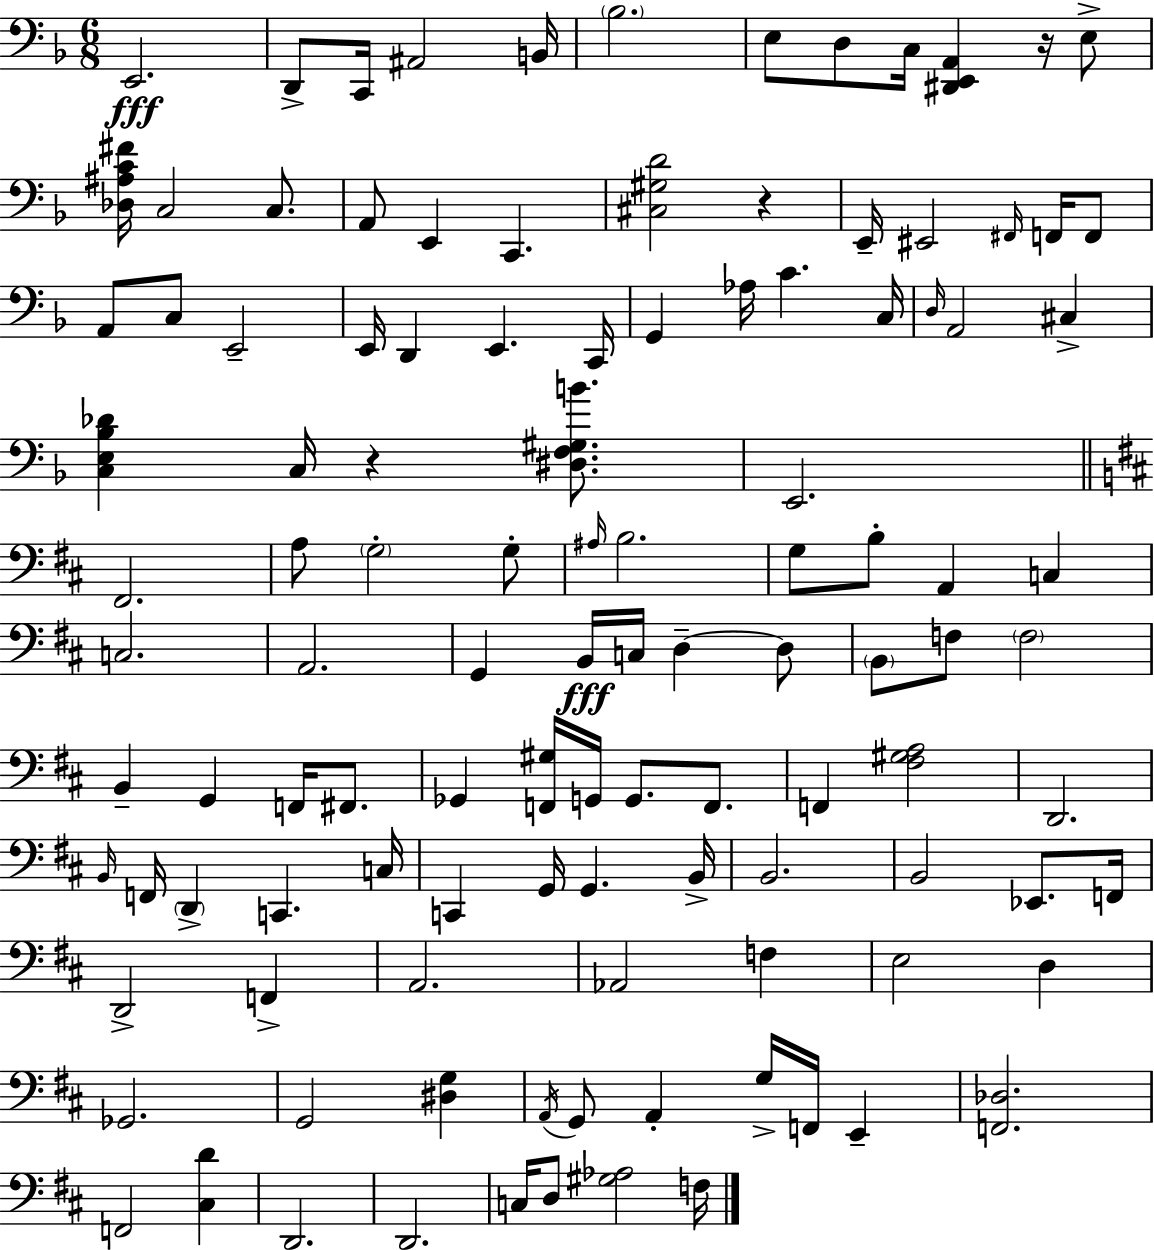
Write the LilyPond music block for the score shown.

{
  \clef bass
  \numericTimeSignature
  \time 6/8
  \key d \minor
  e,2.\fff | d,8-> c,16 ais,2 b,16 | \parenthesize bes2. | e8 d8 c16 <dis, e, a,>4 r16 e8-> | \break <des ais c' fis'>16 c2 c8. | a,8 e,4 c,4. | <cis gis d'>2 r4 | e,16-- eis,2 \grace { fis,16 } f,16 f,8 | \break a,8 c8 e,2-- | e,16 d,4 e,4. c,16 | g,4 aes16 c'4. c16 | \grace { d16 } a,2 cis4-> | \break <c e bes des'>4 c16 r4 <dis f gis b'>8. | e,2. | \bar "||" \break \key d \major fis,2. | a8 \parenthesize g2-. g8-. | \grace { ais16 } b2. | g8 b8-. a,4 c4 | \break c2. | a,2. | g,4 b,16\fff c16 d4--~ d8 | \parenthesize b,8 f8 \parenthesize f2 | \break b,4-- g,4 f,16 fis,8. | ges,4 <f, gis>16 g,16 g,8. f,8. | f,4 <fis gis a>2 | d,2. | \break \grace { b,16 } f,16 \parenthesize d,4-> c,4. c16 | c,4 g,16 g,4. b,16-> | b,2. | b,2 ees,8. f,16 | \break d,2-> f,4-> | a,2. | aes,2 f4 | e2 d4 | \break ges,2. | g,2 <dis g>4 | \acciaccatura { a,16 } g,8 a,4-. g16-> f,16 e,4-- | <f, des>2. | \break f,2 <cis d'>4 | d,2. | d,2. | c16 d8 <gis aes>2 f16 | \break \bar "|."
}